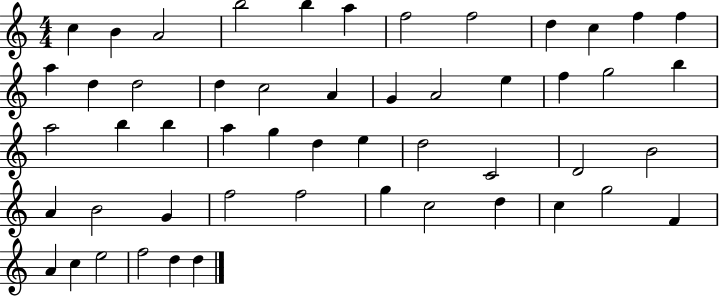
X:1
T:
M:4/4
L:1/8
K:C
c2 B2 A4 | b4 b2 a2 | f4 f4 | d2 c2 f2 f2 |
a2 d2 d4 | d2 c4 A2 | G2 A4 e2 | f2 g4 b2 |
a4 b2 b2 | a2 g2 d2 e2 | d4 C4 | D4 B4 |
A2 B4 G2 | f4 f4 | g2 c4 d2 | c2 g4 F2 |
A2 c2 e4 | f4 d2 d2 |]